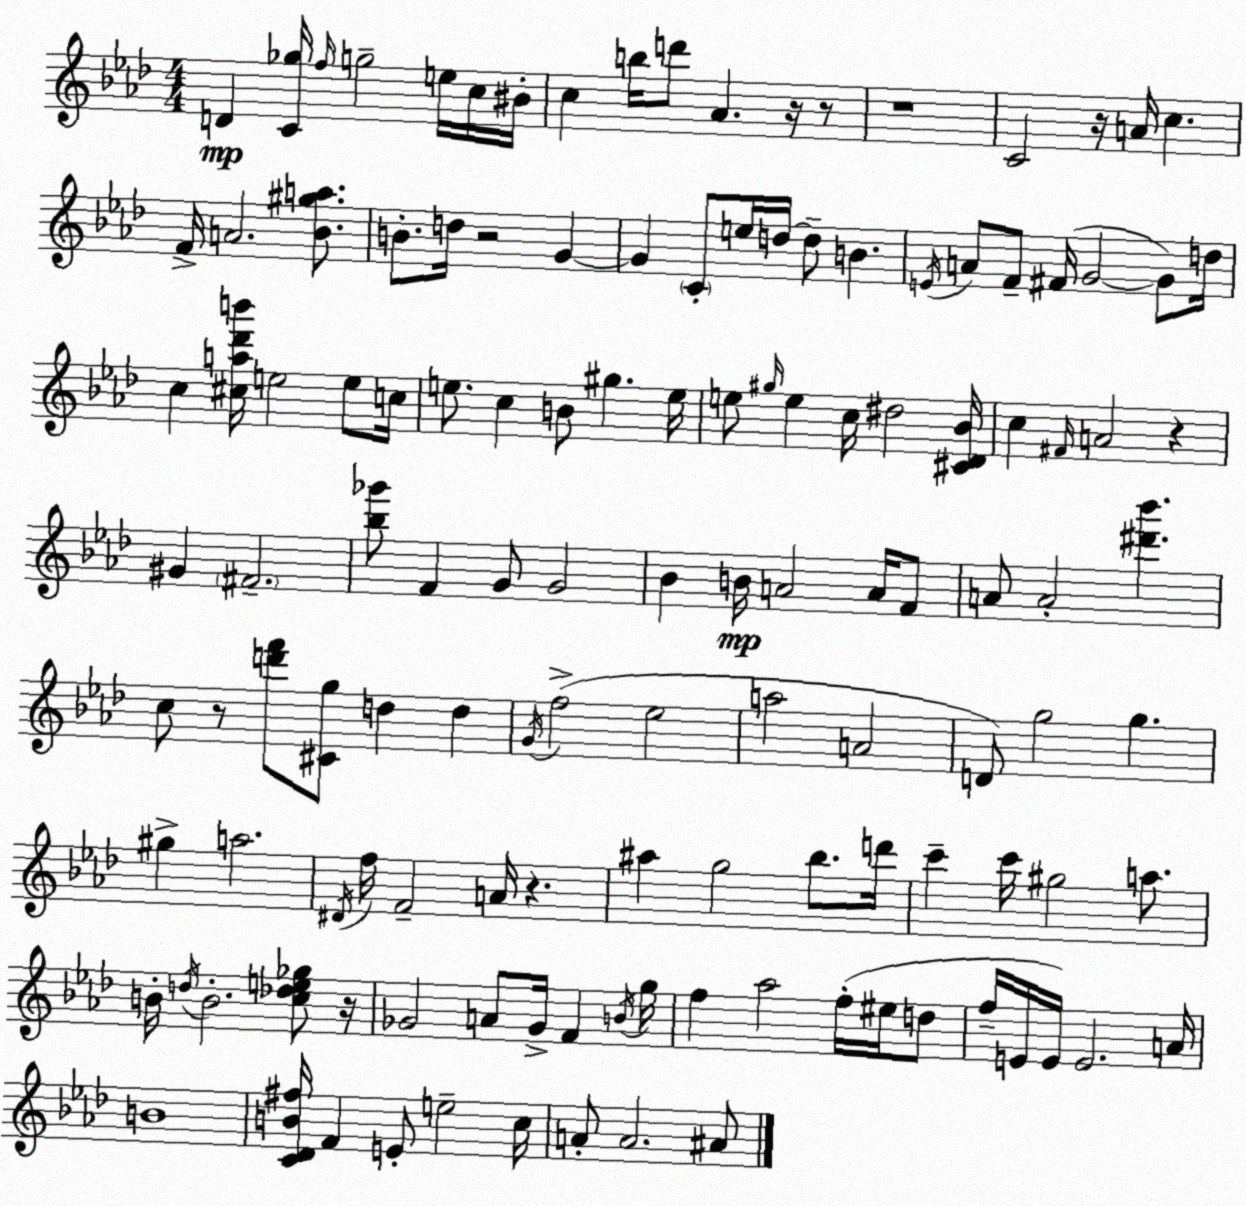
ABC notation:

X:1
T:
M:4/4
L:1/8
K:Fm
!mp!=D2 [C_g]/2 {f/2} !tenuto!=g4 =e/2 c/2 .^B/2 | c2 =b/2 =d' A3 z/2 z | z8 | C4 z/2 =A/2 c3 |
!accent!F/2 =A6 [B^g=a]3/2 | .=B3/2 =d/2 z4 G2- | G2 .C =e/2 =d/2- !tenuto!=d =B3 | {/=E/2} =A !tenuto!F (^F/2 G4- G) =d/2 |
c2 [^c=ad'=b']/2 =e4 =e =c/2 | =e3/2 c2 =B ^g3 =e/2 | =e {^g/2} =e2 c/2 ^d4 [^C_DB]/2 | c2 {^F/2} =A4 z2 |
^G2 !tenuto!^F6 | [b_g'] F2 =G =G4 | B2 !mp!=B/2 =A4 =A/2 F | =A .=A4 [^d'b']3 |
c z [=d'f'] [^Cg] =d2 =d2 | {/G/2} (!accent!f4 e4 | =a4 =A4 | =D) g4 g3 |
!accent!^g2 =a6 | {/^D/2} f/2 !tenuto!F4 =A/2 z3 | ^a2 g4 b3/2 =d'/2 | !tenuto!c'2 c'/2 ^g4 =a3/2 |
.=B/2 {/=d/2} .=B6 [c_d=e_g] z/2 | _G4 =A !accent!_G/2 F2 {/=B/2} =g/2 | f2 a4 (.f/2 ^e/2 =d | !tenuto!f/2 =E/2 =E/2) =E6 =A/2 |
=B8 | [CD=B^f]/2 =F2 .=E !tenuto!=e4 c/2 | .=A =A6 ^A |]